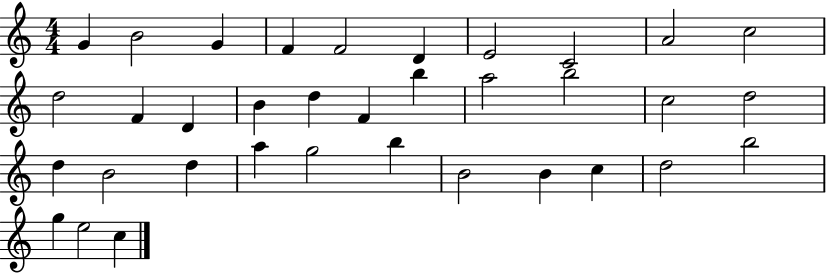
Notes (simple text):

G4/q B4/h G4/q F4/q F4/h D4/q E4/h C4/h A4/h C5/h D5/h F4/q D4/q B4/q D5/q F4/q B5/q A5/h B5/h C5/h D5/h D5/q B4/h D5/q A5/q G5/h B5/q B4/h B4/q C5/q D5/h B5/h G5/q E5/h C5/q